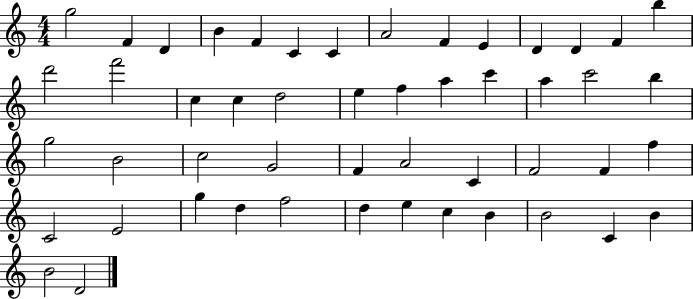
G5/h F4/q D4/q B4/q F4/q C4/q C4/q A4/h F4/q E4/q D4/q D4/q F4/q B5/q D6/h F6/h C5/q C5/q D5/h E5/q F5/q A5/q C6/q A5/q C6/h B5/q G5/h B4/h C5/h G4/h F4/q A4/h C4/q F4/h F4/q F5/q C4/h E4/h G5/q D5/q F5/h D5/q E5/q C5/q B4/q B4/h C4/q B4/q B4/h D4/h